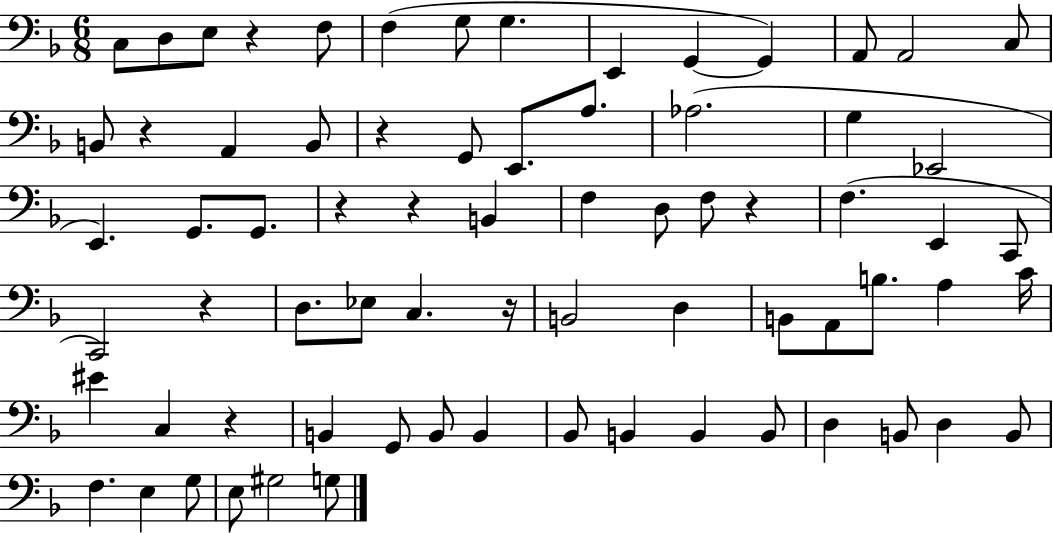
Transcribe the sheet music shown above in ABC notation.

X:1
T:
M:6/8
L:1/8
K:F clef=bass
C, D, E, z2 F, | (F,2 G, G,3 | E,,2 G,,2- G,,2) | A,, A,,4 C, |
=B,, z2 A,,2 =B,, | z2 G,, E,,3/2 A,3/2 | (_A,6 | G,2 _E,,4 |
E,,3) G,,3/2 G,,3/2 | z2 z2 =B,,2 | F,2 D, F, z2 | (F,3 E,,2 C,, |
C,,4) z2 | D,3/2 _E, C,3 z/2 | =B,,4 D,2 | =B,, A,, =B,3/2 A,2 C/2 |
^E2 C,2 z2 | =B,,2 G,, =B,, =B,,2 | B,, =B,,2 =B,,2 =B,, | D,2 =B,, D,2 =B,, |
F,3 E,2 G, | E, ^G,4 =G, |]